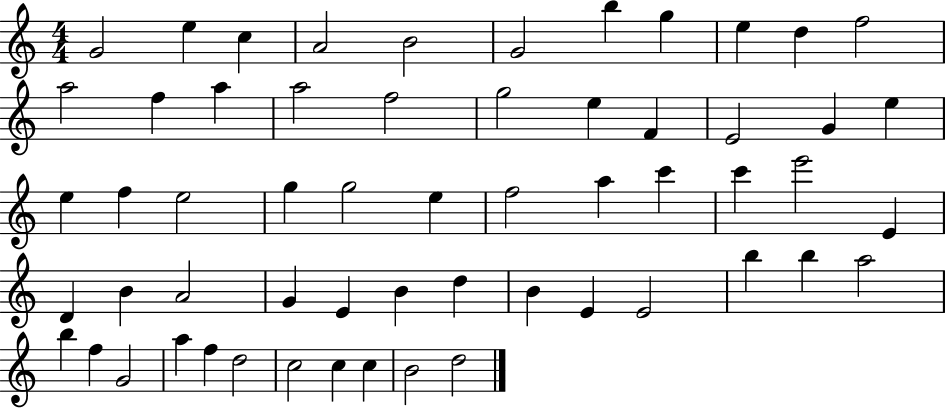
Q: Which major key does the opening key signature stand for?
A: C major